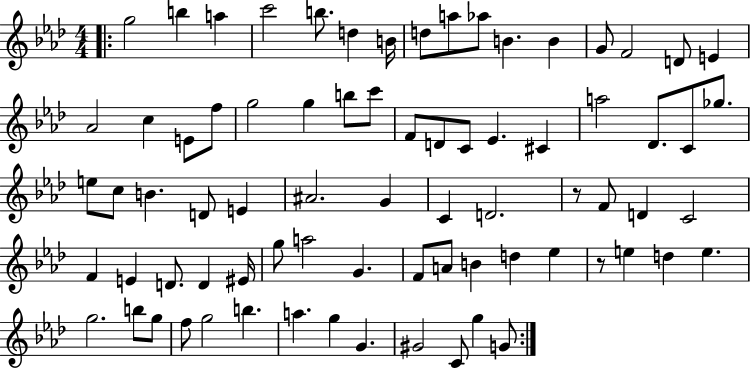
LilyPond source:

{
  \clef treble
  \numericTimeSignature
  \time 4/4
  \key aes \major
  \repeat volta 2 { \bar ".|:" g''2 b''4 a''4 | c'''2 b''8. d''4 b'16 | d''8 a''8 aes''8 b'4. b'4 | g'8 f'2 d'8 e'4 | \break aes'2 c''4 e'8 f''8 | g''2 g''4 b''8 c'''8 | f'8 d'8 c'8 ees'4. cis'4 | a''2 des'8. c'8 ges''8. | \break e''8 c''8 b'4. d'8 e'4 | ais'2. g'4 | c'4 d'2. | r8 f'8 d'4 c'2 | \break f'4 e'4 d'8. d'4 eis'16 | g''8 a''2 g'4. | f'8 a'8 b'4 d''4 ees''4 | r8 e''4 d''4 e''4. | \break g''2. b''8 g''8 | f''8 g''2 b''4. | a''4. g''4 g'4. | gis'2 c'8 g''4 g'8 | \break }
}